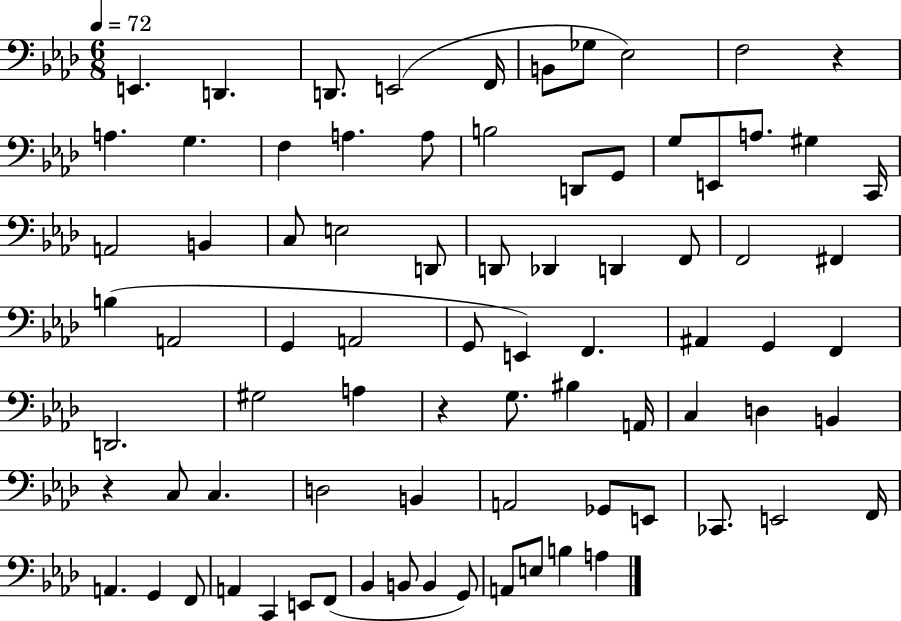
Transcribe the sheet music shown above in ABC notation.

X:1
T:
M:6/8
L:1/8
Q:1/4=72
K:Ab clef=bass
=E,,3 =D,,3 | =D,,3/2 (=E,,4 F,,/2 | =B,, _G, E,4) | F,4 z2 |
=A,3 G,3 | F,2 =A,3 =A, | =B,4 =D,, G,, | G, =E,, =A,3/2 ^G,2 C,,/2 |
=A,,4 =B,,2 | C, =E,4 =D,, | =D,, _D,,2 =D,,2 F,, | F,,4 ^F,,2 |
(=B,2 =A,,4 | G,,2 =A,,4 | G,, =E,,2) F,,3 | ^A,,2 G,,2 F,,2 |
=D,,6 | ^G,4 =A,2 | z2 G,3/2 ^B,2 =A,,/2 | C,2 =D,2 =B,,2 |
z2 C, C,3 | =D,4 =B,,2 | =A,,4 _G,, =E,, | _C,,3/2 =E,,4 F,,/2 |
=A,,3 G,,2 F,, | =A,,2 C,,2 =E,, (F,, | B,,2 =B,, =B,,2 G,,) | =A,, =E, =B,2 =A,2 |]